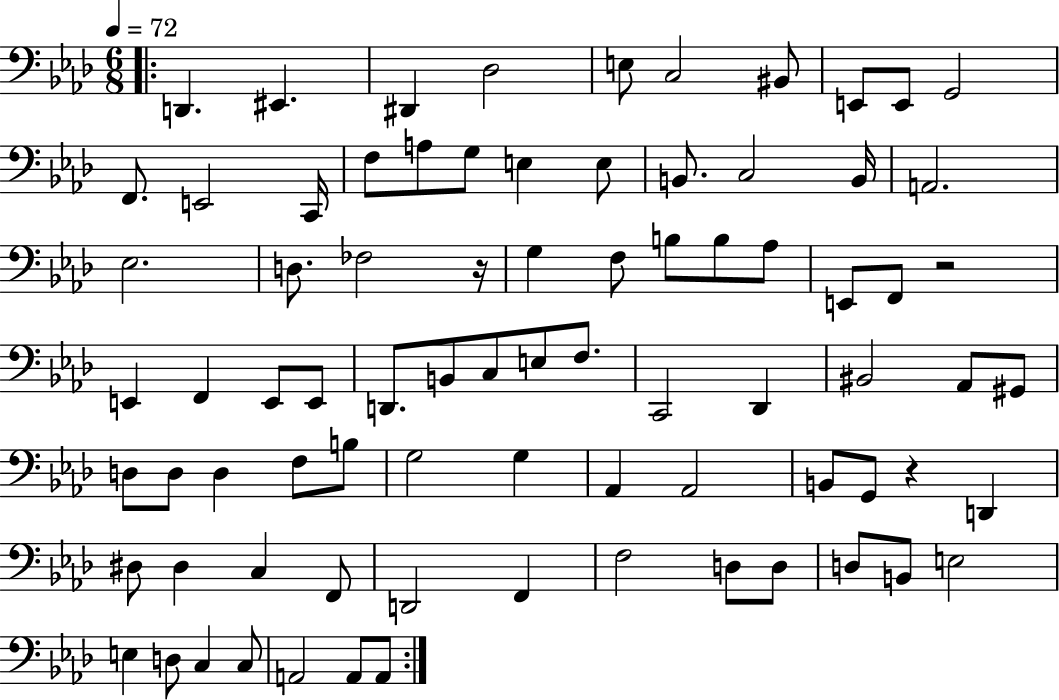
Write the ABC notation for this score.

X:1
T:
M:6/8
L:1/8
Q:1/4=72
K:Ab clef=bass
|: =D,,3 ^E,,3 | ^D,,2 _D,4 | =E, C,4 ^B,, | =E,, =E,, G,,4 |
F,,3/2 =E,,4 C,,/2 | F, =A, G, =E,2 =E, | =B,,3/2 C,4 =B,,/2 | =A,,6 |
E,6 | =D,3/2 _F,4 z/2 | G,2 F, =B, =B, A, | =E,, F,, z4 |
=E,,2 F,,2 =E,, =E,, | =D,,3/2 =B,, C, =E, F,3/2 | C,,4 D,,2 | ^B,,4 A,, ^G,, |
=D, =D, =D,2 F, =B, | G,4 G,2 | A,,2 A,,4 | =B,, G,, z2 =D,,2 |
^D, ^D,2 C,2 F,, | =D,,4 F,,2 | F,4 =D, =D, | =D, =B,, =E,4 |
=E,2 =D, C,2 C, | =A,,4 =A,, =A,, :|